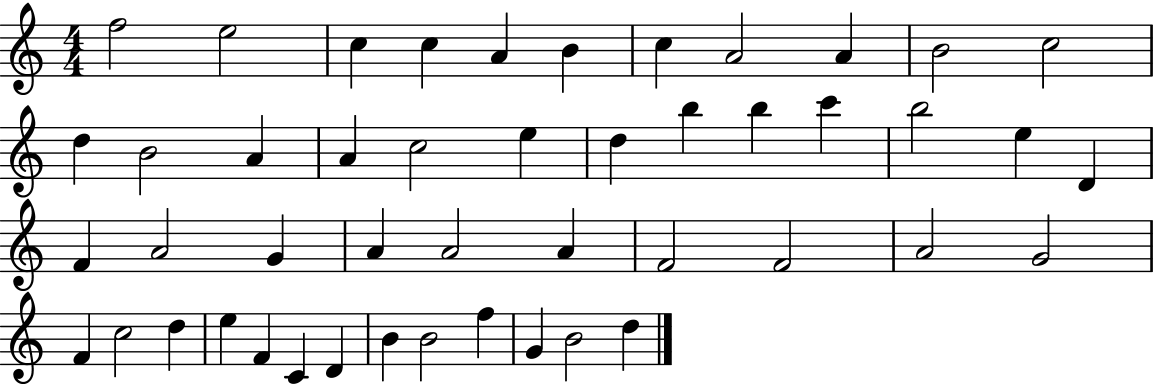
{
  \clef treble
  \numericTimeSignature
  \time 4/4
  \key c \major
  f''2 e''2 | c''4 c''4 a'4 b'4 | c''4 a'2 a'4 | b'2 c''2 | \break d''4 b'2 a'4 | a'4 c''2 e''4 | d''4 b''4 b''4 c'''4 | b''2 e''4 d'4 | \break f'4 a'2 g'4 | a'4 a'2 a'4 | f'2 f'2 | a'2 g'2 | \break f'4 c''2 d''4 | e''4 f'4 c'4 d'4 | b'4 b'2 f''4 | g'4 b'2 d''4 | \break \bar "|."
}